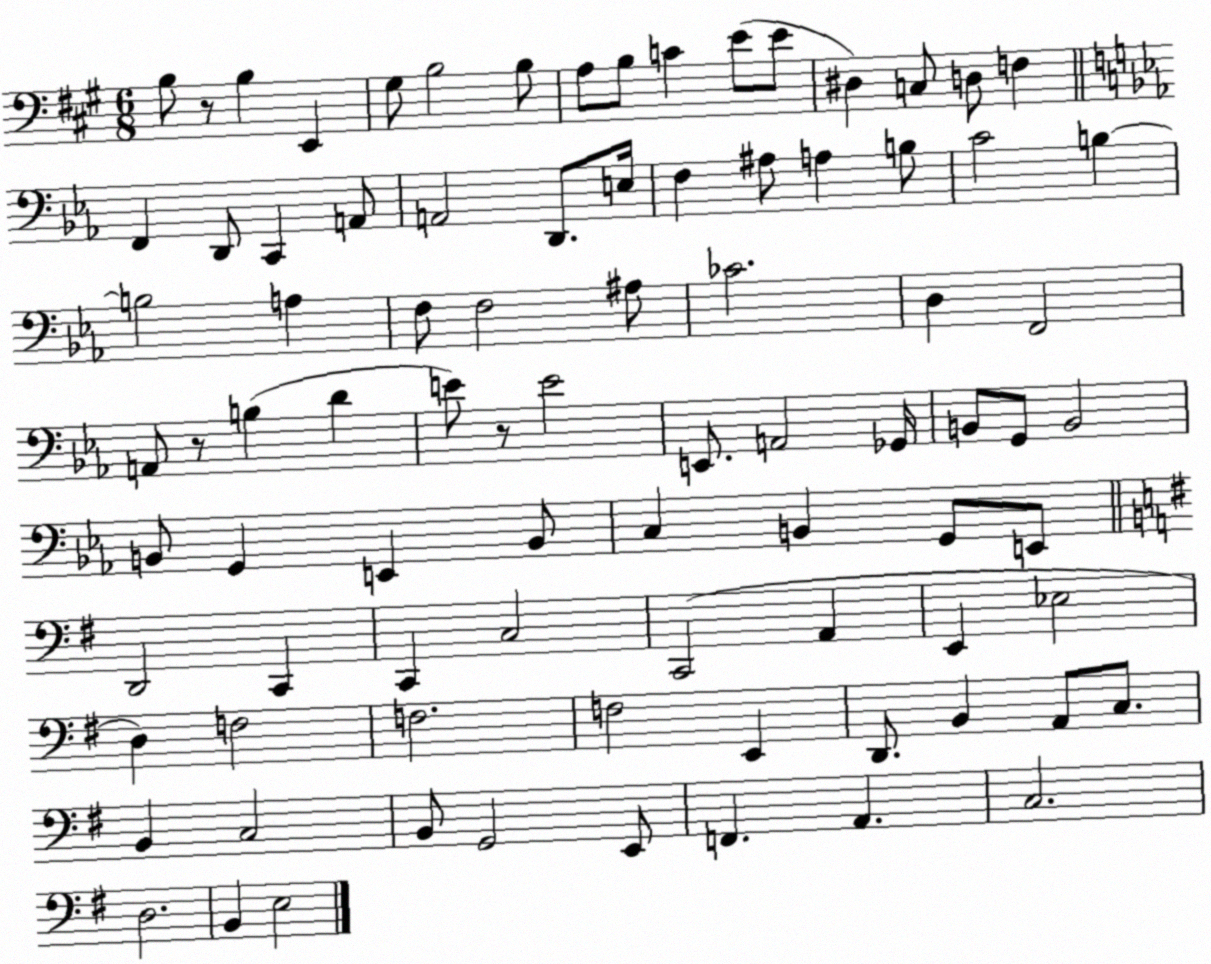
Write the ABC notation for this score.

X:1
T:
M:6/8
L:1/8
K:A clef=bass
B, z B,2 E,,2 | G, B,4 B, | A, B, =C2 (E E | ^D,2) =C, =D, =F,2 ||
K:Eb clef=bass
F,,2 D,, C,,2 =A,, | =A,,4 D,,3/2 =E,/2 | F,2 ^A, =A,2 =B, | C4 =B,2- |
=B,4 =A,2 | F, F,4 ^A, | _C6 | D,2 F,,4 |
=A,, z (=B,2 D2 | =E) z =E4 | =E,,3/2 =A,,4 _G,,/2 | =B,, G,, =B,,4 |
=B,, G,,2 =E,,2 =B,, | C,2 =B,,2 G,, =E,, ||
K:G clef=bass
D,,4 C,,2 | C,,2 C,4 | (C,,4 A,,2 | E,,2 _E,4 |
D,2) =F,4 | =F,6 | =F,4 E,,2 | D,,3/2 B,,2 A,, C,3/2 |
B,,2 C,4 | B,, G,,4 E,, | =F,,3 A,,3 | C,6 |
D,6 | B,,2 E,4 |]